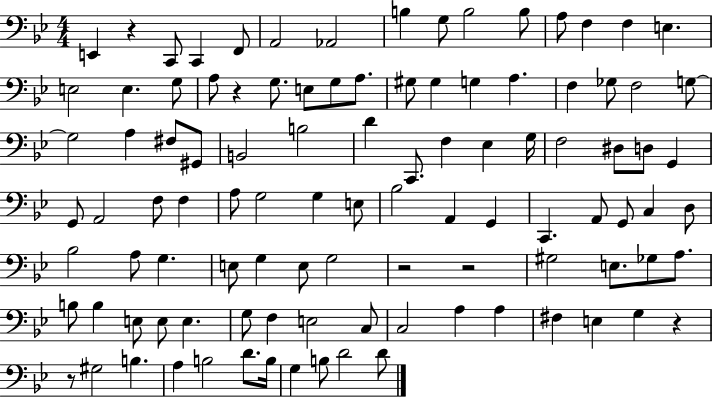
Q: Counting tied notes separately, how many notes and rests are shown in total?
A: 103